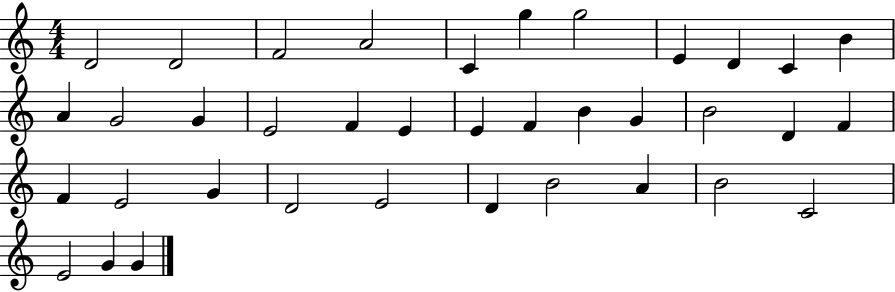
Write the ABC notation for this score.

X:1
T:
M:4/4
L:1/8
K:C
D4 D4 | F4 A4 | C2 g2 g4 | E2 D2 C2 B2 |
A2 G4 G2 | E4 F2 E2 | E2 F2 B2 G2 | B4 D2 F2 |
F2 E4 G2 | D4 E4 | D2 B4 A2 | B4 C4 |
E4 G2 G2 |]